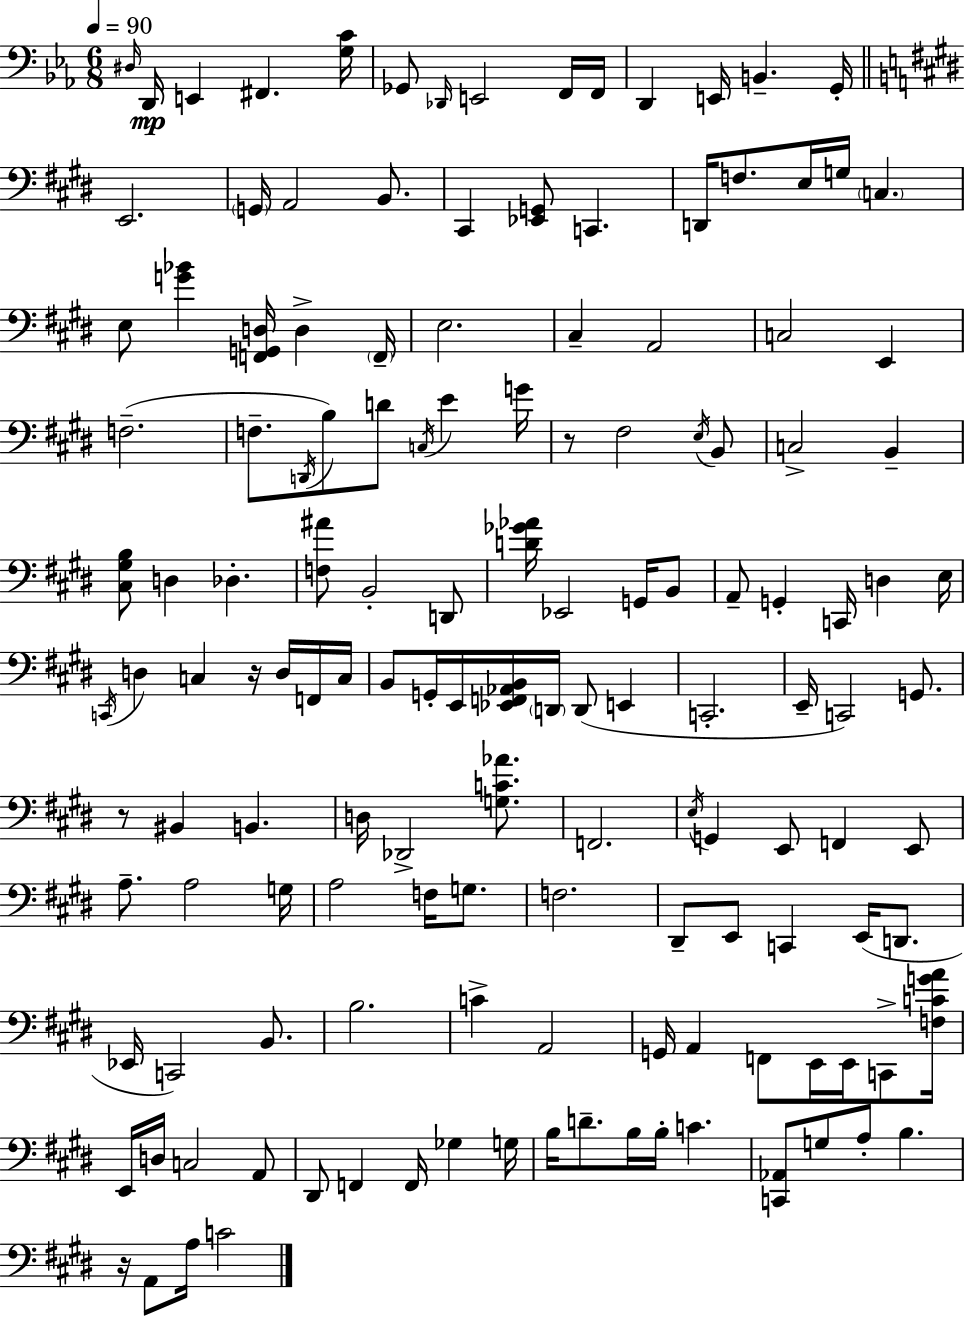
X:1
T:
M:6/8
L:1/8
Q:1/4=90
K:Eb clef=bass
{^D,/2} !mp!=D,,/2 =E,,2 ^F,,3 [G,C]/2 | _G,, {_D,,/2} =E,,4 F,,/2 F,,/2 | D,,2 =E,,/2 !tenuto!=B,,3 .G,,/2 ||
K:E clef=bass
E,,6 | =G,,/2 A,,4 B,,3/2 | C,,2 [_E,,=G,,] =C,,3 | =D,,/2 =F,3/2 E,/2 =G,/2 =C,3 |
E, [=G_B]2 [=F,,=G,,=D,]/2 !accent!=D,2 !tenuto!=F,,/2 | E,6 | !tenuto!C,2 A,,4 | =C,4 E,,2 |
(!tenuto!=F,6 | !tenuto!=F,3/2 {/=D,,/2} B,) =D {/=C,/2} E2 =G/2 | z F,4 {/E,/2} B,, | !accent!=C,4 !tenuto!B,,2 |
[C,G,B,] =D,2 ._D,3 | [=F,^A] .B,,4 =D,, | [=D_G_A]/2 _E,,4 =G,,/2 B,, | !tenuto!A,, .=G,,2 =C,,/2 =D,2 E,/2 |
{/=C,,/2} =D,2 =C,2 z/2 =D,/2 =F,,/2 =C,/2 | B,, .=G,,/2 E,,/2 [_E,,=F,,_A,,B,,]/2 =D,,/2 (=D,, =E,,2 | .=C,,6 | !tenuto!E,,/2 =C,,4) =G,,3/2 |
z ^B,,2 =B,,3 | =D,/2 !accent!_D,,4 [=G,=C_A]3/2 | =F,,6 | {/E,/2} =G,,2 E,, =F,,2 E,, |
!tenuto!A,3/2 A,4 =G,/2 | A,4 =F,/2 =G,3/2 | =F,6 | !tenuto!D,, E,, =C,,2 (E,,/2 =D,,3/2 |
_E,,/2 =C,,4) B,,3/2 | B,6 | !accent!=C2 A,,4 | =G,,/2 A,,2 =F,, E,,/2 E,,/2 !accent!=C,, [=F,=C=GA]/2 |
E,,/2 =D,/2 =C,4 A,, | D,, =F,,2 =F,,/2 _G,2 =G,/2 | B,/2 !tenuto!=D3/2 B,/2 .B,/2 =C3 | [=C,,_A,,] =G, .=A, B,3 |
z/2 A,, A,/2 =C4 |]